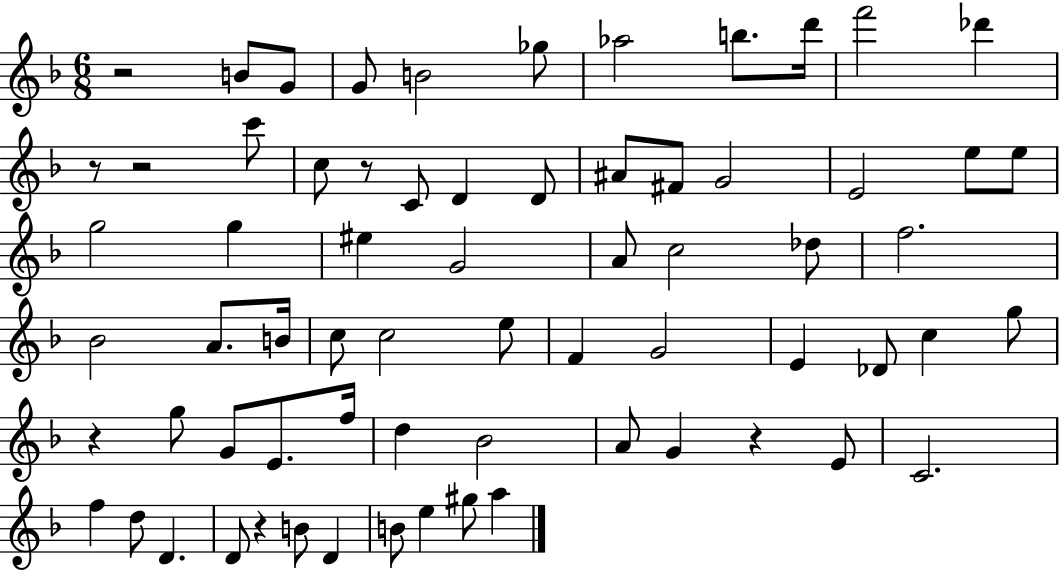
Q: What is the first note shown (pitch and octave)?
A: B4